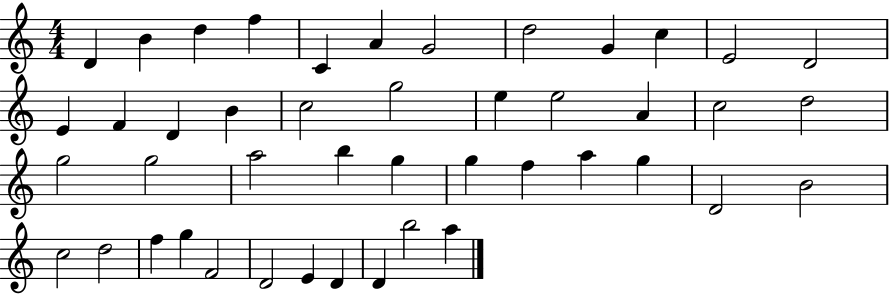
{
  \clef treble
  \numericTimeSignature
  \time 4/4
  \key c \major
  d'4 b'4 d''4 f''4 | c'4 a'4 g'2 | d''2 g'4 c''4 | e'2 d'2 | \break e'4 f'4 d'4 b'4 | c''2 g''2 | e''4 e''2 a'4 | c''2 d''2 | \break g''2 g''2 | a''2 b''4 g''4 | g''4 f''4 a''4 g''4 | d'2 b'2 | \break c''2 d''2 | f''4 g''4 f'2 | d'2 e'4 d'4 | d'4 b''2 a''4 | \break \bar "|."
}